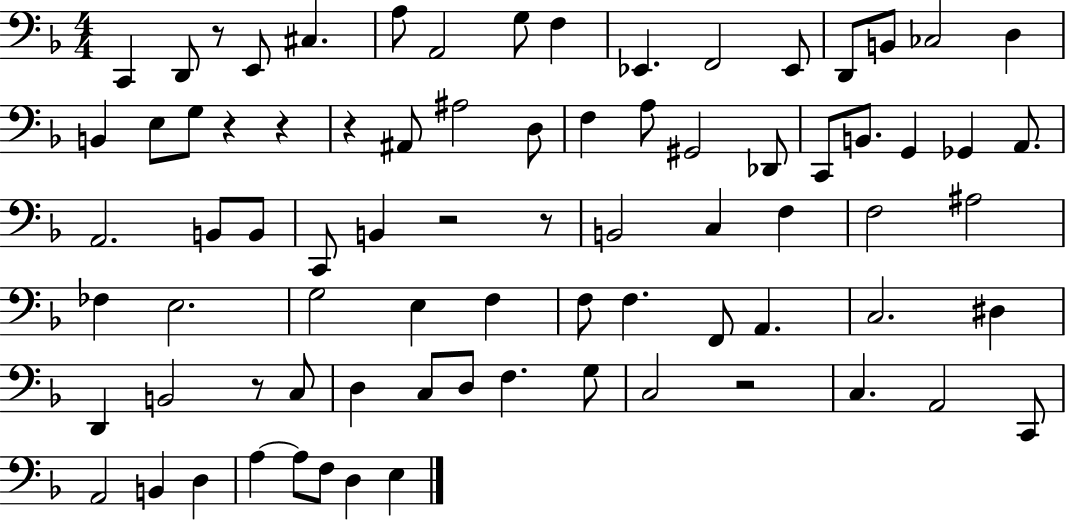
{
  \clef bass
  \numericTimeSignature
  \time 4/4
  \key f \major
  c,4 d,8 r8 e,8 cis4. | a8 a,2 g8 f4 | ees,4. f,2 ees,8 | d,8 b,8 ces2 d4 | \break b,4 e8 g8 r4 r4 | r4 ais,8 ais2 d8 | f4 a8 gis,2 des,8 | c,8 b,8. g,4 ges,4 a,8. | \break a,2. b,8 b,8 | c,8 b,4 r2 r8 | b,2 c4 f4 | f2 ais2 | \break fes4 e2. | g2 e4 f4 | f8 f4. f,8 a,4. | c2. dis4 | \break d,4 b,2 r8 c8 | d4 c8 d8 f4. g8 | c2 r2 | c4. a,2 c,8 | \break a,2 b,4 d4 | a4~ a8 f8 d4 e4 | \bar "|."
}